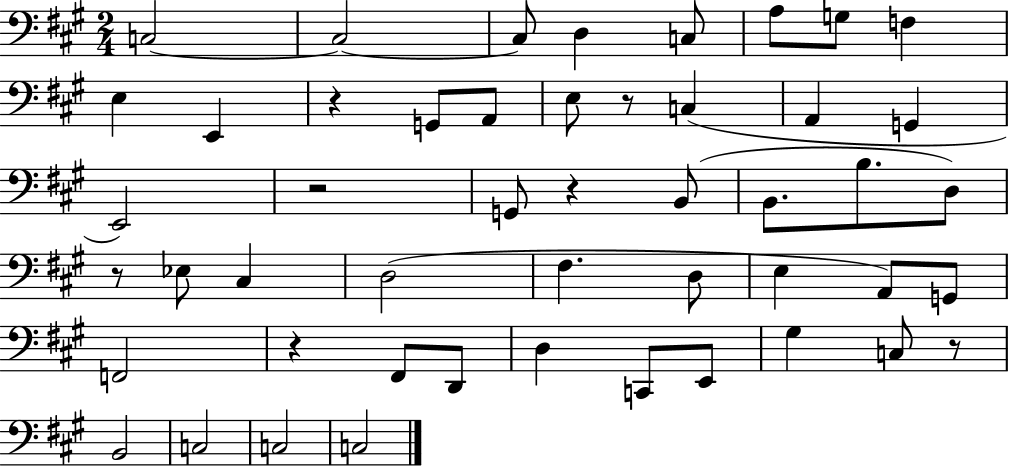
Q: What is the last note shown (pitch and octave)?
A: C3